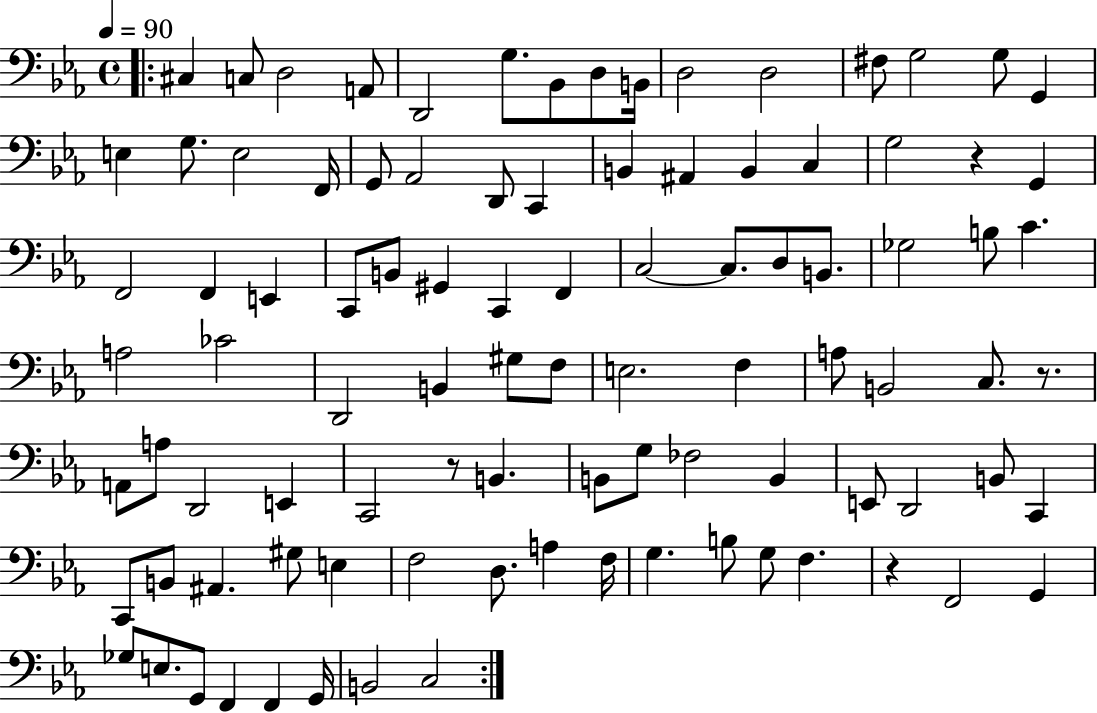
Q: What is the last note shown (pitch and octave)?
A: C3